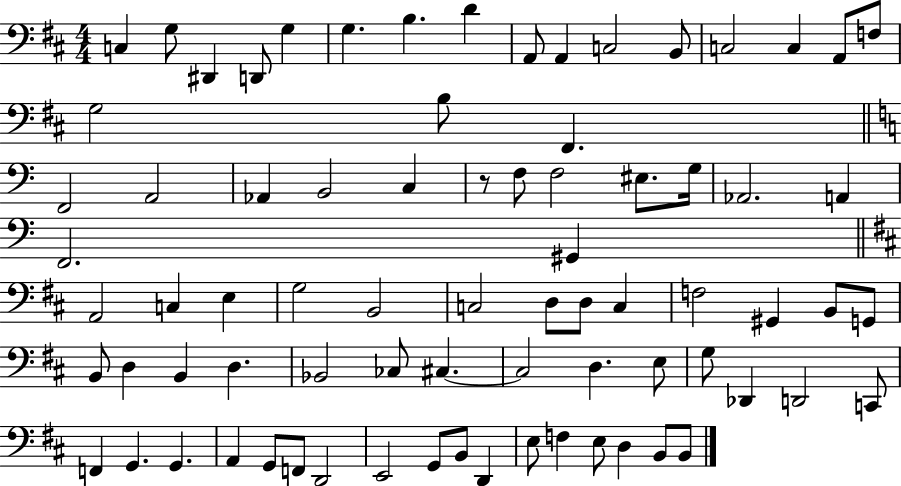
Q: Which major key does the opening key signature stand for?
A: D major